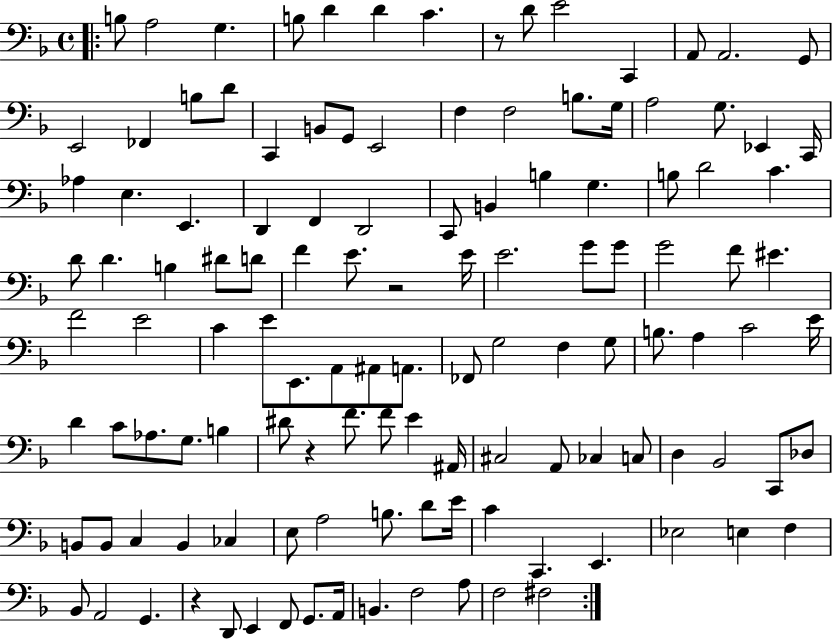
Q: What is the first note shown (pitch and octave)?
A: B3